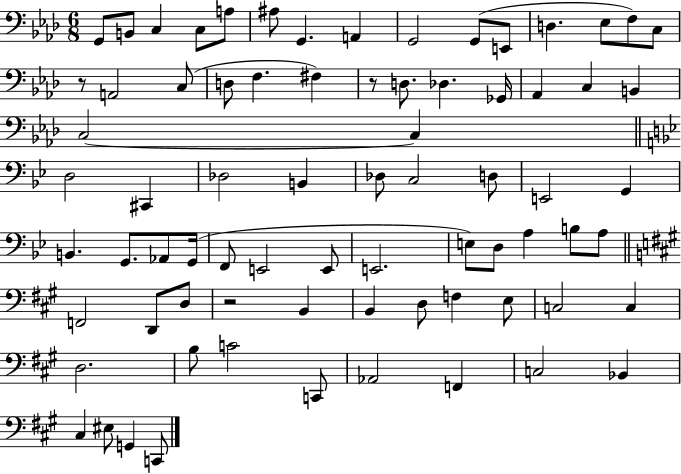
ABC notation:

X:1
T:
M:6/8
L:1/8
K:Ab clef=bass
G,, =B,, C,2 C, =A, | ^A, G,,3 =A,,2 | G,,4 (G,, =E,, | =D,3 E, F,) C, |
z =A,,4 (C, | =D, F,3 ^F,2) | z =D,3/2 _D,3 _G,,/2 | A,,2 C,2 =B,,2 |
C,4- C,2 ||
K:Bb clef=bass
D,4 ^C,,2 | _D,4 =B,,2 | _D, C,4 =D, | =E,,4 G,,2 |
=B,,3 G,,3/2 _A,, (G,,/2 | F,, =E,,4 =E,, | =E,,6 | =E,) D, A,2 =B, A, ||
K:A clef=bass
=F,,4 D,, D, | z4 B,,2 | B,,2 D, =F,2 E, | =C,4 =C,2 |
D,6 | B, =C4 =C,, | _A,,4 =F,,2 | =C,4 _B,,2 |
C,2 ^E, =G,,2 =C,, |]